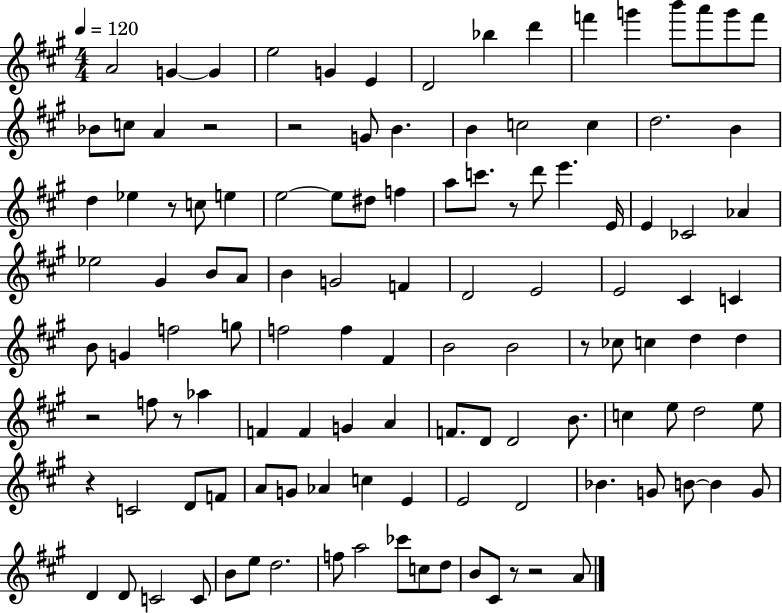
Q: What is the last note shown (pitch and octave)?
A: A4